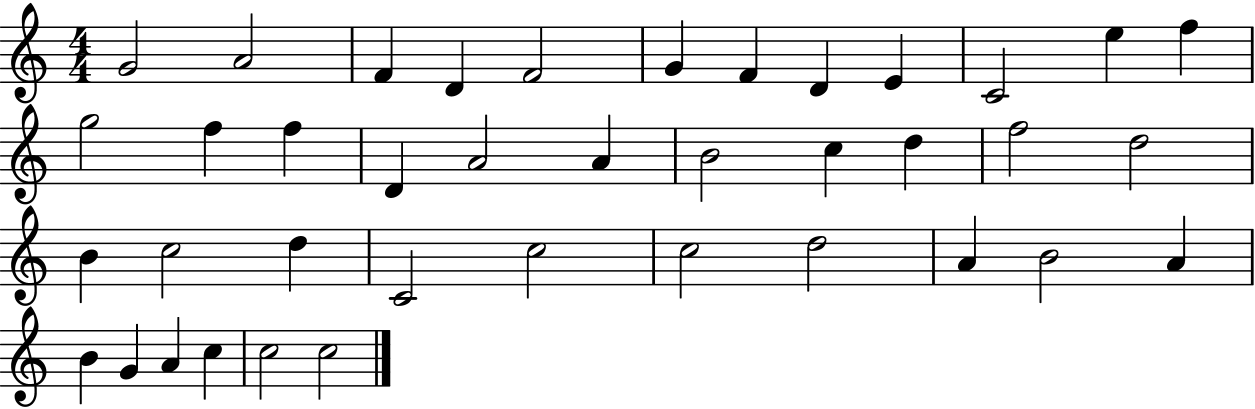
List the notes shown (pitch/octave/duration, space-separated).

G4/h A4/h F4/q D4/q F4/h G4/q F4/q D4/q E4/q C4/h E5/q F5/q G5/h F5/q F5/q D4/q A4/h A4/q B4/h C5/q D5/q F5/h D5/h B4/q C5/h D5/q C4/h C5/h C5/h D5/h A4/q B4/h A4/q B4/q G4/q A4/q C5/q C5/h C5/h